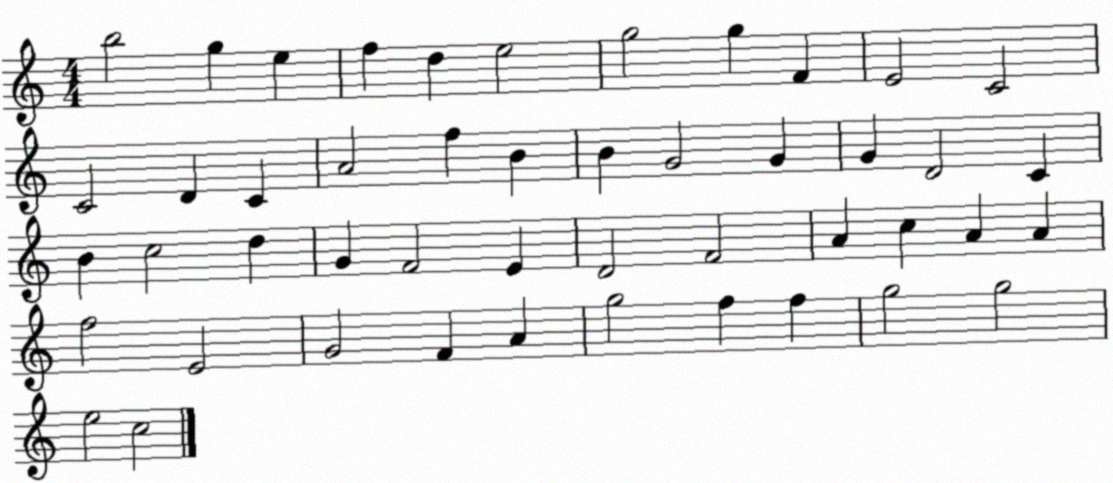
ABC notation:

X:1
T:
M:4/4
L:1/8
K:C
b4 g2 e2 | f2 d2 e4 | g4 g2 F2 | E4 C4 |
C4 D2 C2 | A4 f2 B2 | B2 G4 G2 | G2 D4 C2 |
B2 c4 d2 | G2 F4 E2 | D4 F4 | A2 c2 A2 A2 |
f4 E4 | G4 F2 A2 | g4 f2 f2 | g4 g4 |
e4 c4 |]